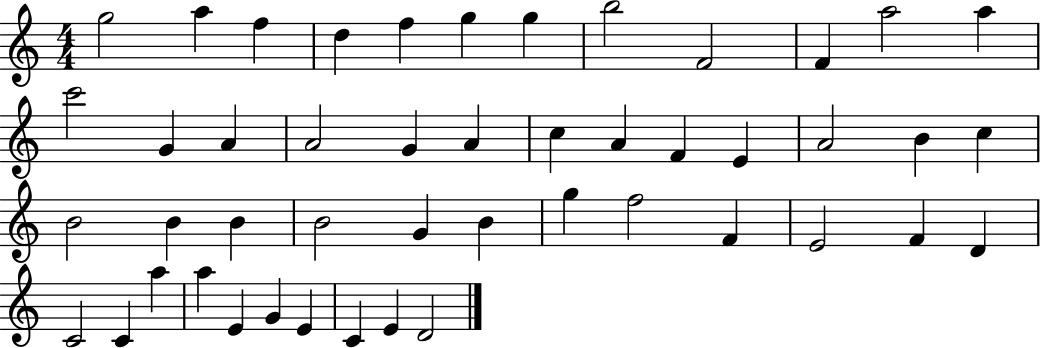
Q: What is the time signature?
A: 4/4